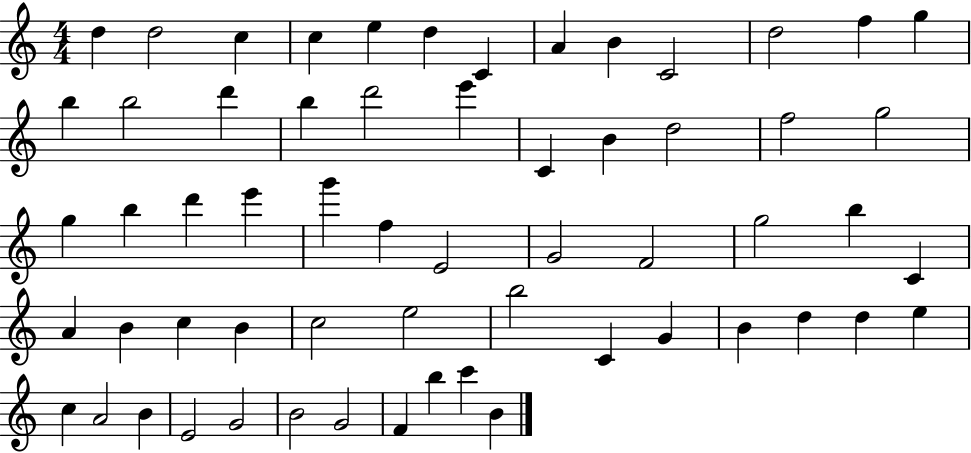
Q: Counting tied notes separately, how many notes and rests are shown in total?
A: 60